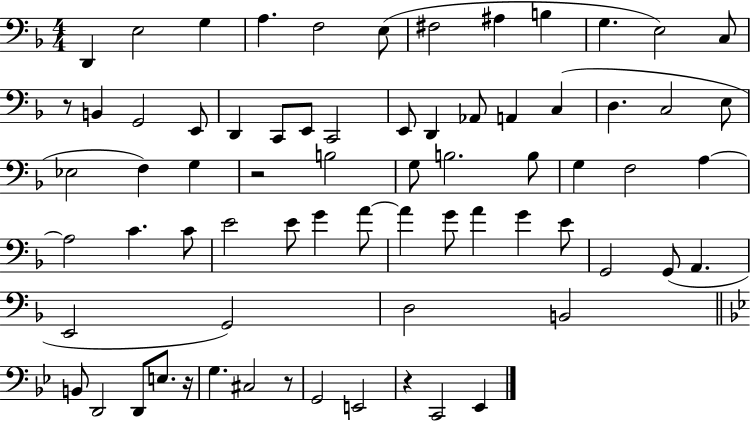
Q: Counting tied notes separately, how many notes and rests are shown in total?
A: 71